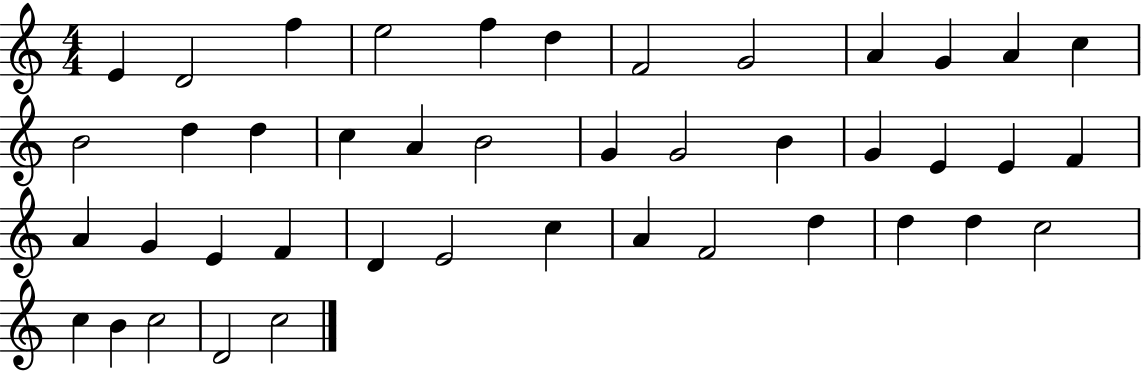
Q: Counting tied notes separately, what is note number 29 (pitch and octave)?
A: F4